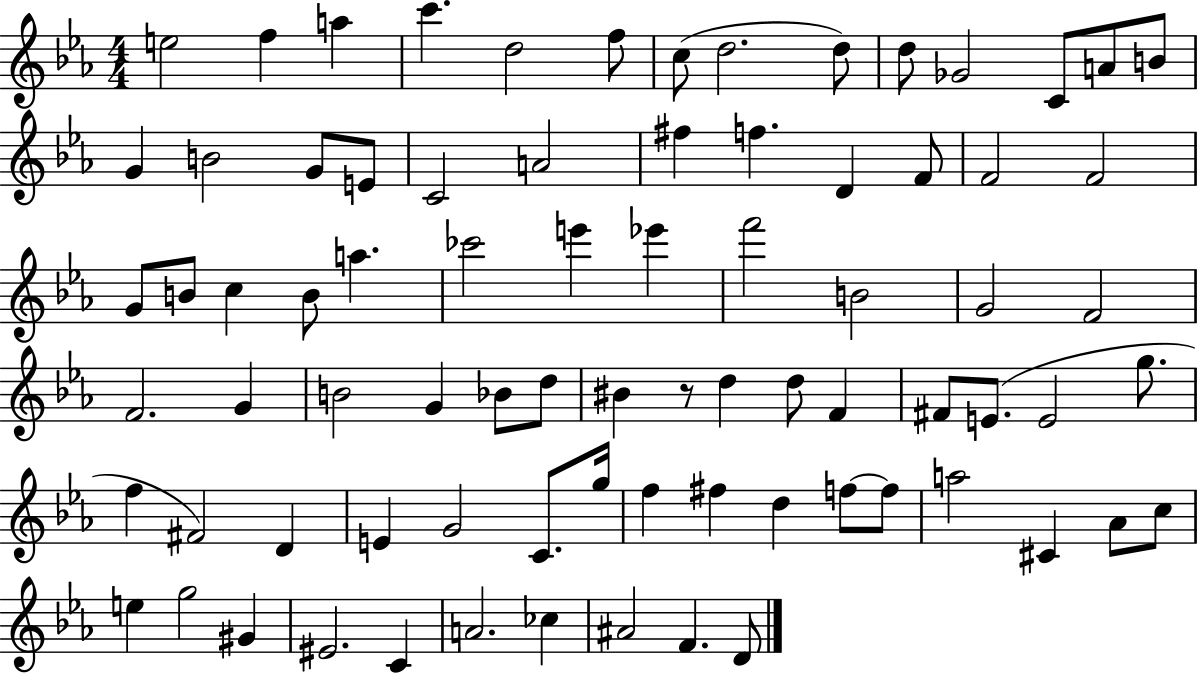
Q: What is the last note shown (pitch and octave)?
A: D4